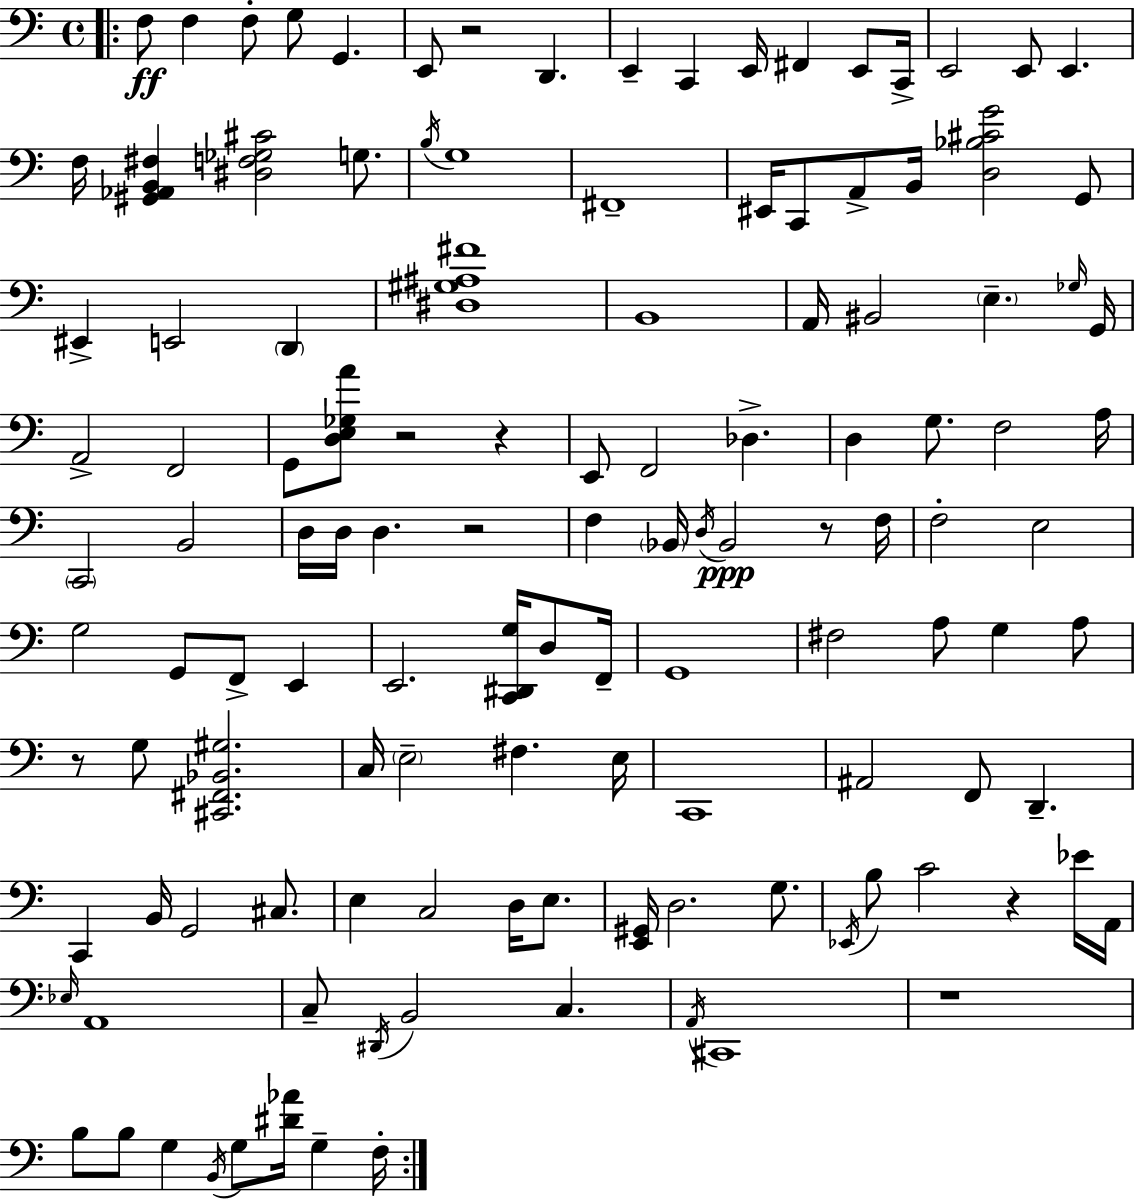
X:1
T:
M:C
L:1/8
K:Am clef=bass
|: !ff!F, F,2 .F, G, G,,3 | E,, z4 D,,3 | !tenuto!E,,2 C,,2 E,,/2 ^F,,2 E,, !accent!C,,/2 | E,,4 E,, E,,3 |
F,/2 [^G,,_A,,B,,^F,]2 [^D,=F,_G,^C]4 =G,3/2 | {/B,/2} G,8 | !tenuto!^F,,8 | ^E,,/2 C,, !accent!A,, B,,/2 [D,_B,^CG]4 G,, |
!accent!^E,,2 =E,,4 D,,2 | [^D,^G,^A,^F]8 | B,,8 | A,,/2 ^B,,4 !tenuto!E,3 {_G,/2} =G,,/2 |
!accent!A,,4 F,,4 | G,, [D,E,_G,A] z4 z2 | E,, F,,4 !accent!_D,3 | D,2 G,3/2 F,4 A,/2 |
C,,4 B,,4 | D,/2 D,/2 D,3 z4 | F,2 _B,,/2 {/D,/2} !ppp!_B,,4 z F,/2 | .F,4 E,4 |
G,4 G,, !accent!F,, E,,2 | E,,6 [C,,^D,,G,]/2 =D, !tenuto!F,,/2 | G,,8 | ^F,4 A, G,2 A, |
z G, [^C,,^F,,_B,,^G,]6 | C,/2 !tenuto!E,4 ^F,3 E,/2 | C,,8 | ^A,,4 F,, !tenuto!D,,3 |
C,,2 B,,/2 G,,4 ^C,3/2 | E,2 C,4 D,/2 E,3/2 | [E,,^G,,]/2 D,6 =G,3/2 | {/_E,,/2} B, C4 z2 _E/2 A,,/2 |
{_E,/2} A,,8 | !tenuto!C, {/^D,,/2} B,,4 C,3 | {/A,,/2} ^C,,8 | z8 |
B, B, G,2 {/B,,/2} G, [^D_A]/2 !tenuto!G,2 .F,/2 :|